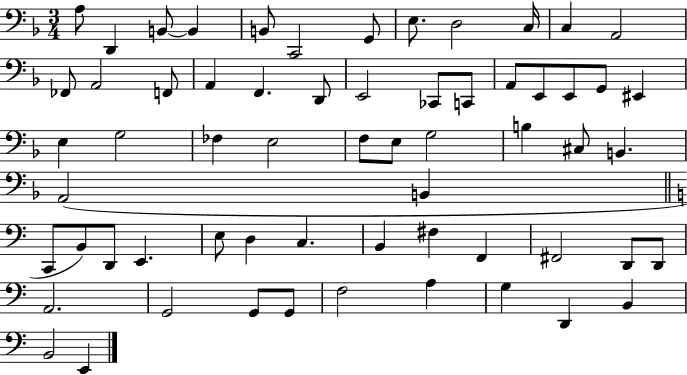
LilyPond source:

{
  \clef bass
  \numericTimeSignature
  \time 3/4
  \key f \major
  a8 d,4 b,8~ b,4 | b,8 c,2 g,8 | e8. d2 c16 | c4 a,2 | \break fes,8 a,2 f,8 | a,4 f,4. d,8 | e,2 ces,8 c,8 | a,8 e,8 e,8 g,8 eis,4 | \break e4 g2 | fes4 e2 | f8 e8 g2 | b4 cis8 b,4. | \break a,2( b,4 | \bar "||" \break \key c \major c,8 b,8) d,8 e,4. | e8 d4 c4. | b,4 fis4 f,4 | fis,2 d,8 d,8 | \break a,2. | g,2 g,8 g,8 | f2 a4 | g4 d,4 b,4 | \break b,2 e,4 | \bar "|."
}